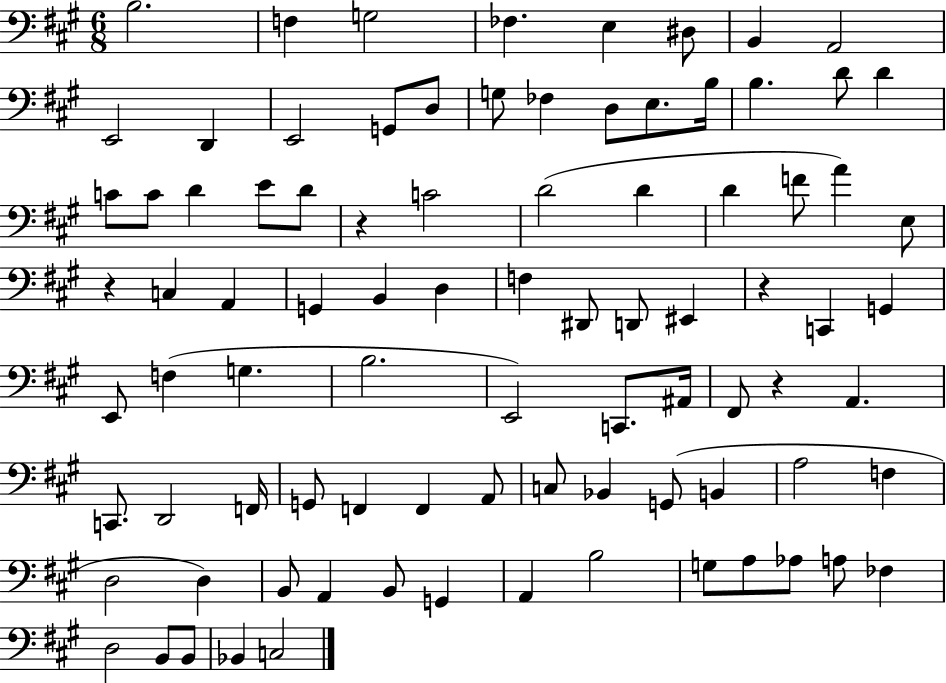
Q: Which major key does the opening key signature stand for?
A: A major